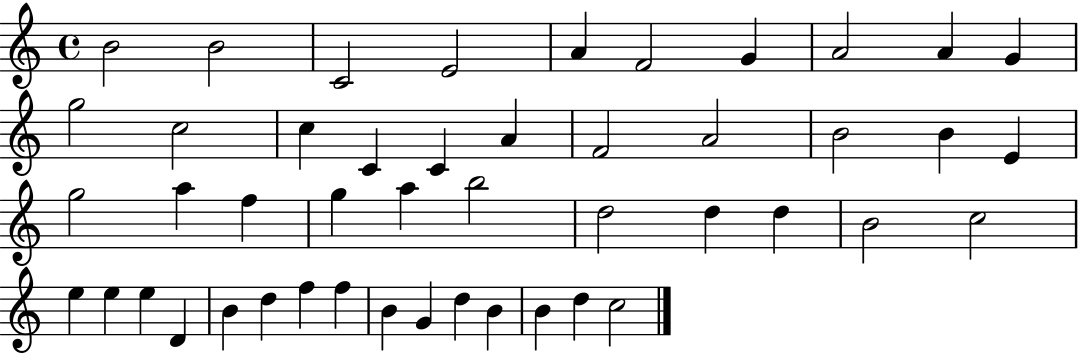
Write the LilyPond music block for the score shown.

{
  \clef treble
  \time 4/4
  \defaultTimeSignature
  \key c \major
  b'2 b'2 | c'2 e'2 | a'4 f'2 g'4 | a'2 a'4 g'4 | \break g''2 c''2 | c''4 c'4 c'4 a'4 | f'2 a'2 | b'2 b'4 e'4 | \break g''2 a''4 f''4 | g''4 a''4 b''2 | d''2 d''4 d''4 | b'2 c''2 | \break e''4 e''4 e''4 d'4 | b'4 d''4 f''4 f''4 | b'4 g'4 d''4 b'4 | b'4 d''4 c''2 | \break \bar "|."
}